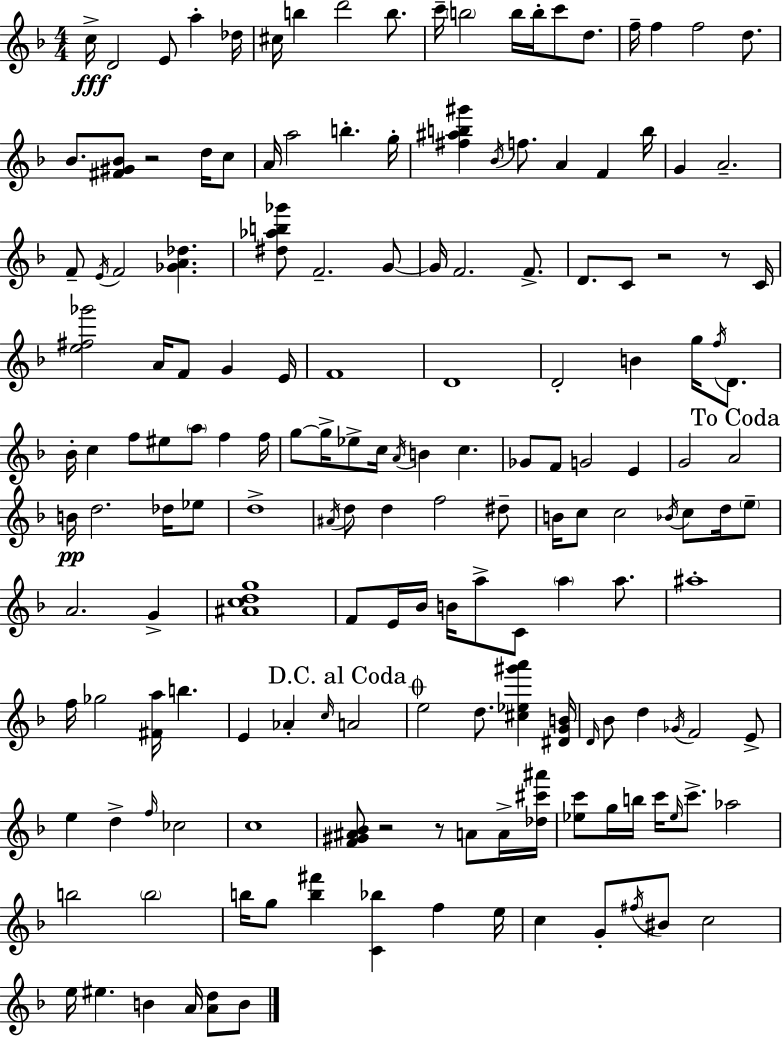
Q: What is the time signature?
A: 4/4